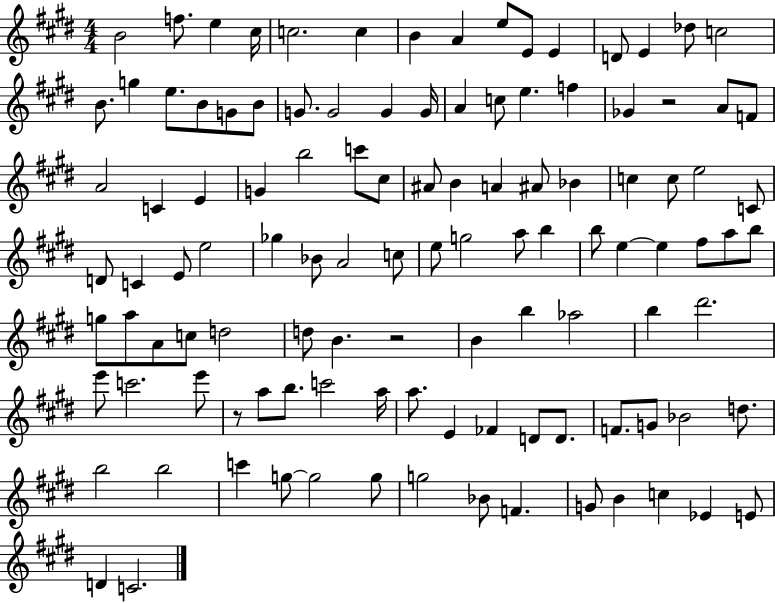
B4/h F5/e. E5/q C#5/s C5/h. C5/q B4/q A4/q E5/e E4/e E4/q D4/e E4/q Db5/e C5/h B4/e. G5/q E5/e. B4/e G4/e B4/e G4/e. G4/h G4/q G4/s A4/q C5/e E5/q. F5/q Gb4/q R/h A4/e F4/e A4/h C4/q E4/q G4/q B5/h C6/e C#5/e A#4/e B4/q A4/q A#4/e Bb4/q C5/q C5/e E5/h C4/e D4/e C4/q E4/e E5/h Gb5/q Bb4/e A4/h C5/e E5/e G5/h A5/e B5/q B5/e E5/q E5/q F#5/e A5/e B5/e G5/e A5/e A4/e C5/e D5/h D5/e B4/q. R/h B4/q B5/q Ab5/h B5/q D#6/h. E6/e C6/h. E6/e R/e A5/e B5/e. C6/h A5/s A5/e. E4/q Fb4/q D4/e D4/e. F4/e. G4/e Bb4/h D5/e. B5/h B5/h C6/q G5/e G5/h G5/e G5/h Bb4/e F4/q. G4/e B4/q C5/q Eb4/q E4/e D4/q C4/h.